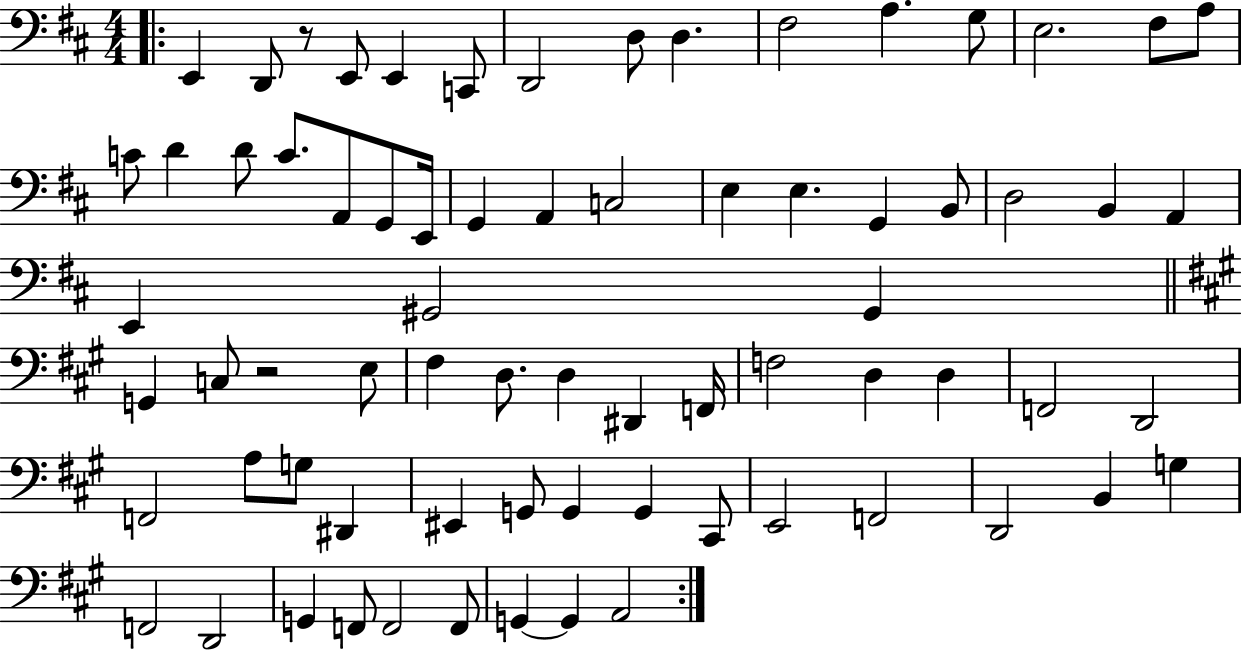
{
  \clef bass
  \numericTimeSignature
  \time 4/4
  \key d \major
  \repeat volta 2 { \bar ".|:" e,4 d,8 r8 e,8 e,4 c,8 | d,2 d8 d4. | fis2 a4. g8 | e2. fis8 a8 | \break c'8 d'4 d'8 c'8. a,8 g,8 e,16 | g,4 a,4 c2 | e4 e4. g,4 b,8 | d2 b,4 a,4 | \break e,4 gis,2 gis,4 | \bar "||" \break \key a \major g,4 c8 r2 e8 | fis4 d8. d4 dis,4 f,16 | f2 d4 d4 | f,2 d,2 | \break f,2 a8 g8 dis,4 | eis,4 g,8 g,4 g,4 cis,8 | e,2 f,2 | d,2 b,4 g4 | \break f,2 d,2 | g,4 f,8 f,2 f,8 | g,4~ g,4 a,2 | }
}